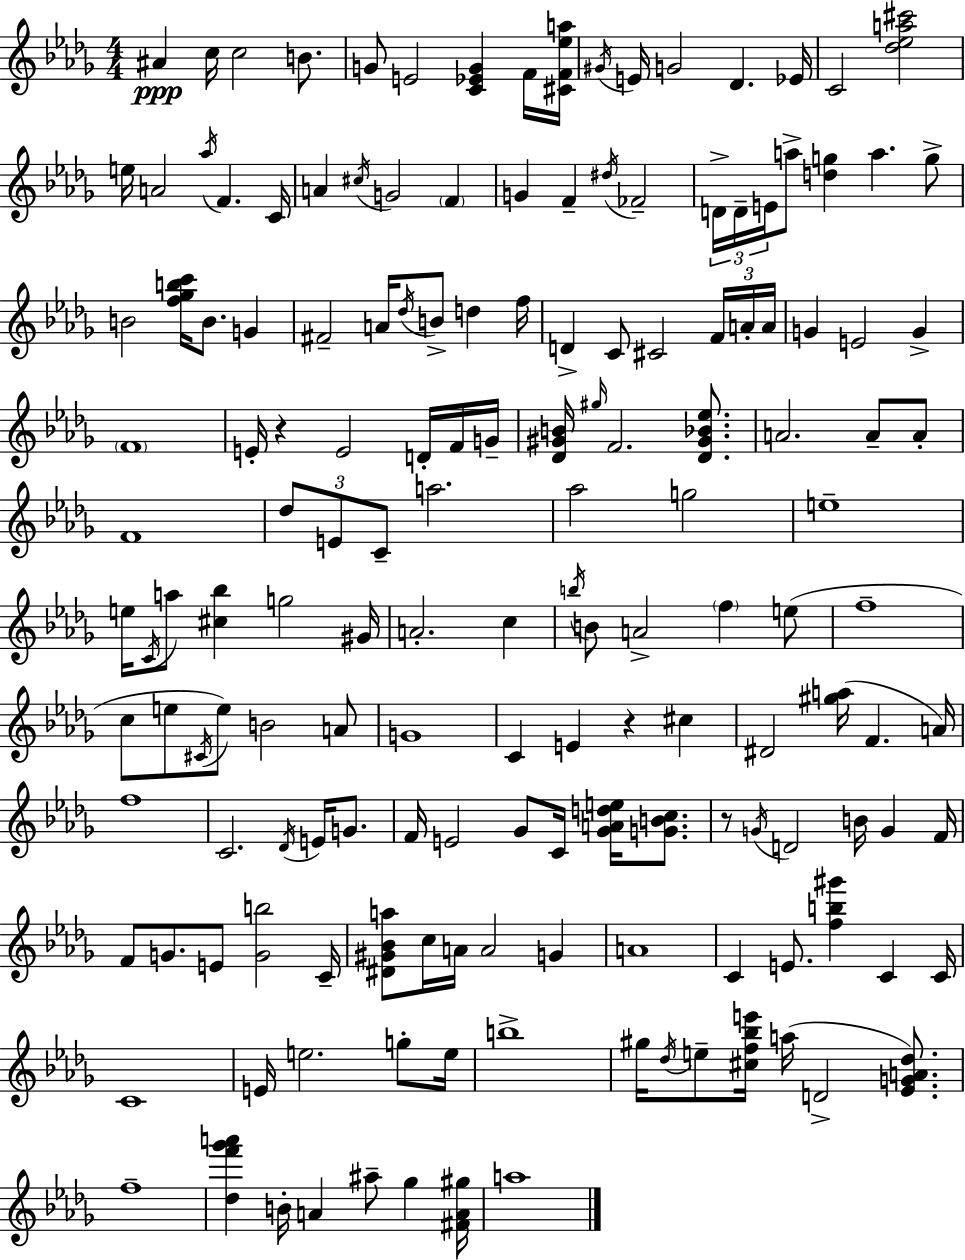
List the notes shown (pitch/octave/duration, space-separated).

A#4/q C5/s C5/h B4/e. G4/e E4/h [C4,Eb4,G4]/q F4/s [C#4,F4,Eb5,A5]/s {G#4/s} E4/s G4/h Db4/q. Eb4/s C4/h [Db5,Eb5,A5,C#6]/h E5/s A4/h {Ab5/s} F4/q. C4/s A4/q {C#5/s} G4/h F4/q G4/q F4/q {D#5/s} Fb4/h 3(D4/s D4/s E4/s) A5/e [D5,G5]/q A5/q. G5/e B4/h [F5,Gb5,B5,C6]/s B4/e. G4/q F#4/h A4/s {Db5/s} B4/e D5/q F5/s D4/q C4/e C#4/h 3(F4/s A4/s A4/s) G4/q E4/h G4/q F4/w E4/s R/q E4/h D4/s F4/s G4/s [Db4,G#4,B4]/s {G#5/s} F4/h. [Db4,G#4,Bb4,Eb5]/e. A4/h. A4/e A4/e F4/w 3(Db5/e E4/e C4/e) A5/h. Ab5/h G5/h E5/w E5/s {C4/s} A5/e [C#5,Bb5]/q G5/h G#4/s A4/h. C5/q {B5/s} B4/e A4/h F5/q E5/e F5/w C5/e E5/e {C#4/s} E5/e B4/h A4/e G4/w C4/q E4/q R/q C#5/q D#4/h [G#5,A5]/s F4/q. A4/s F5/w C4/h. {Db4/s} E4/s G4/e. F4/s E4/h Gb4/e C4/s [Gb4,A4,D5,E5]/s [G4,B4,C5]/e. R/e {G4/s} D4/h B4/s G4/q F4/s F4/e G4/e. E4/e [G4,B5]/h C4/s [D#4,G#4,Bb4,A5]/e C5/s A4/s A4/h G4/q A4/w C4/q E4/e. [F5,B5,G#6]/q C4/q C4/s C4/w E4/s E5/h. G5/e E5/s B5/w G#5/s {Db5/s} E5/e [C#5,F5,Bb5,E6]/s A5/s D4/h [Eb4,G4,A4,Db5]/e. F5/w [Db5,F6,Gb6,A6]/q B4/s A4/q A#5/e Gb5/q [F#4,A4,G#5]/s A5/w